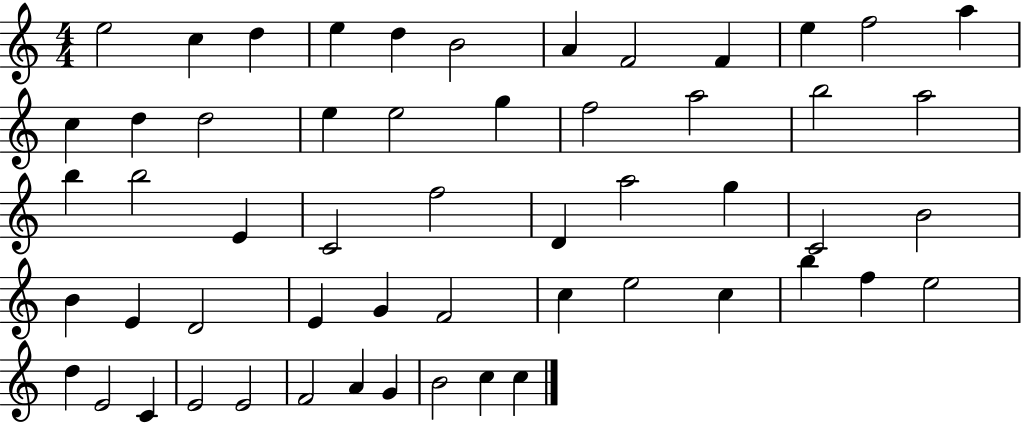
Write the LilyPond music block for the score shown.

{
  \clef treble
  \numericTimeSignature
  \time 4/4
  \key c \major
  e''2 c''4 d''4 | e''4 d''4 b'2 | a'4 f'2 f'4 | e''4 f''2 a''4 | \break c''4 d''4 d''2 | e''4 e''2 g''4 | f''2 a''2 | b''2 a''2 | \break b''4 b''2 e'4 | c'2 f''2 | d'4 a''2 g''4 | c'2 b'2 | \break b'4 e'4 d'2 | e'4 g'4 f'2 | c''4 e''2 c''4 | b''4 f''4 e''2 | \break d''4 e'2 c'4 | e'2 e'2 | f'2 a'4 g'4 | b'2 c''4 c''4 | \break \bar "|."
}